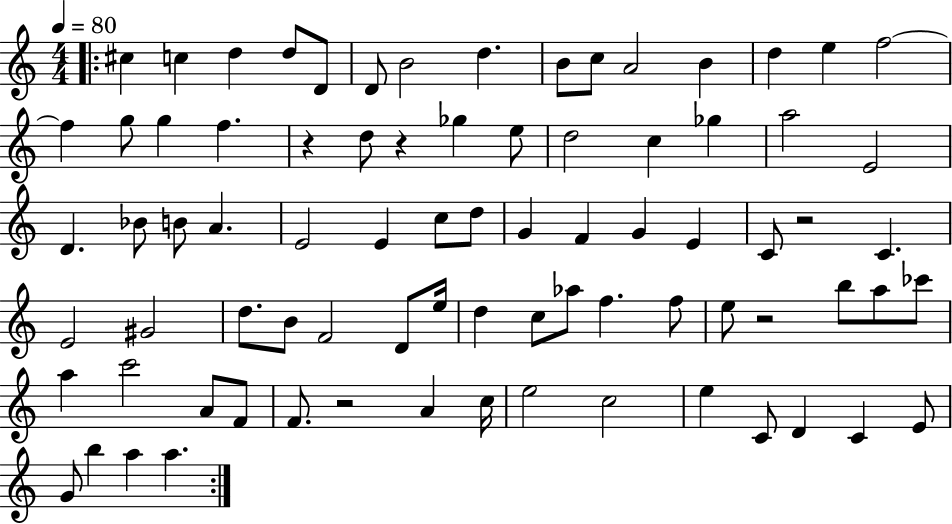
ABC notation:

X:1
T:
M:4/4
L:1/8
Q:1/4=80
K:C
|: ^c2 =c2 d2 d D | D B4 d3 | B c A4 B2 | d2 e2 f4- |
f2 g g2 f3 | z2 d z2 _g2 e | d4 c2 _g2 | a4 E4 |
D3 _B =B A3 | E4 E2 c d | G2 F2 G2 E2 | C z4 C3 |
E4 ^G4 | d3/2 B F4 D e/2 | d2 c _a f3 f | e z4 b a _c' |
a2 c'4 A F | F3/2 z4 A2 c/2 | e4 c4 | e2 C D2 C2 E |
G b2 a2 a3 :|